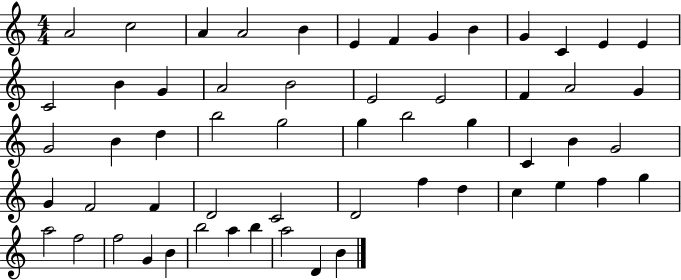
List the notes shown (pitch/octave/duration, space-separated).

A4/h C5/h A4/q A4/h B4/q E4/q F4/q G4/q B4/q G4/q C4/q E4/q E4/q C4/h B4/q G4/q A4/h B4/h E4/h E4/h F4/q A4/h G4/q G4/h B4/q D5/q B5/h G5/h G5/q B5/h G5/q C4/q B4/q G4/h G4/q F4/h F4/q D4/h C4/h D4/h F5/q D5/q C5/q E5/q F5/q G5/q A5/h F5/h F5/h G4/q B4/q B5/h A5/q B5/q A5/h D4/q B4/q